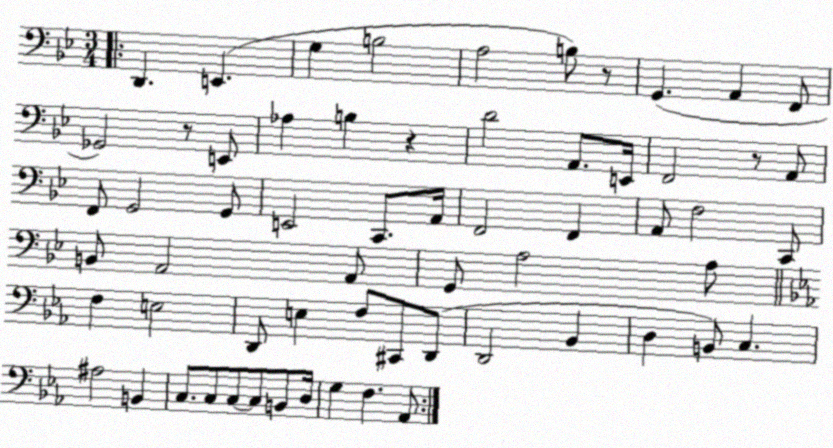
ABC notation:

X:1
T:
M:3/4
L:1/8
K:Bb clef=bass
|: D,,3 (=E,,3 | G,2 =B,4 | A,4 =B,) z | (G,,3 A,,2 F,, |
_G,,4) z =E,, | _A,2 =B,2 z2 | D4 A,,3/2 =E,,/2 | F,,4 z A,, |
F,, G,,4 G,, | =E,,4 C,,3/2 A,,/2 | F,,4 F,,2 | A,, F,4 C,, |
=B,, A,,4 A,, | G,, A,4 A, ||
K:Cm clef=bass
F,2 =E,4 | D,, =E,2 F, ^C,, (D,, | D,,4 B,,2 | D,2 =B,,) C,3 |
^A,4 =B,,2 | C,3/2 C, C,- C, =B,, D,/2 | G,2 F,3 A,, :|